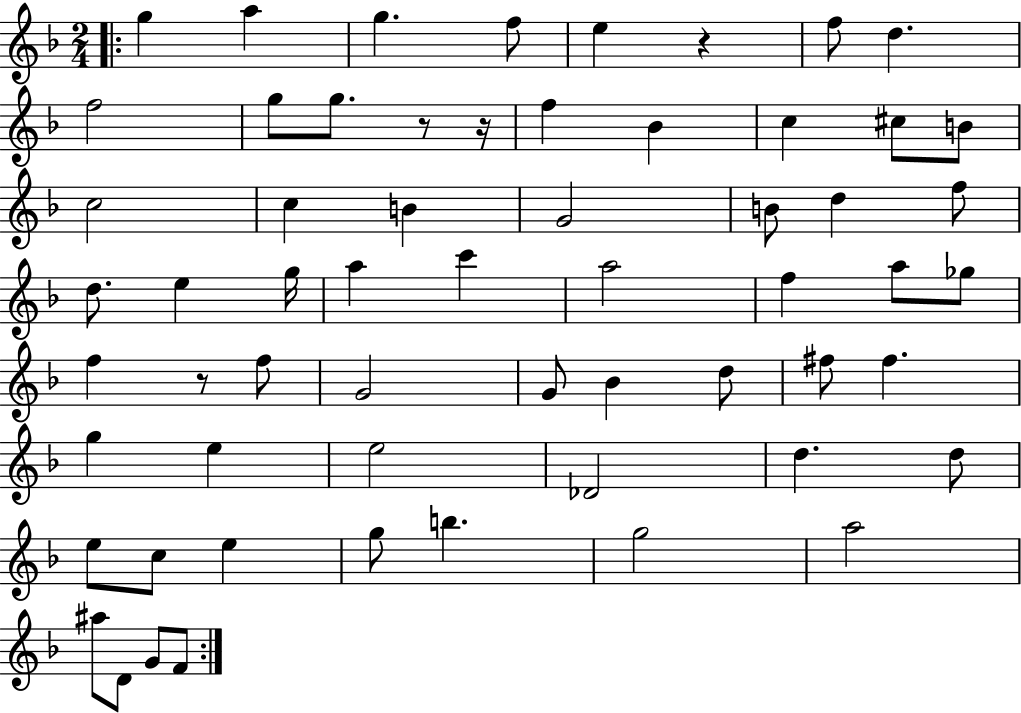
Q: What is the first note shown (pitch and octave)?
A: G5